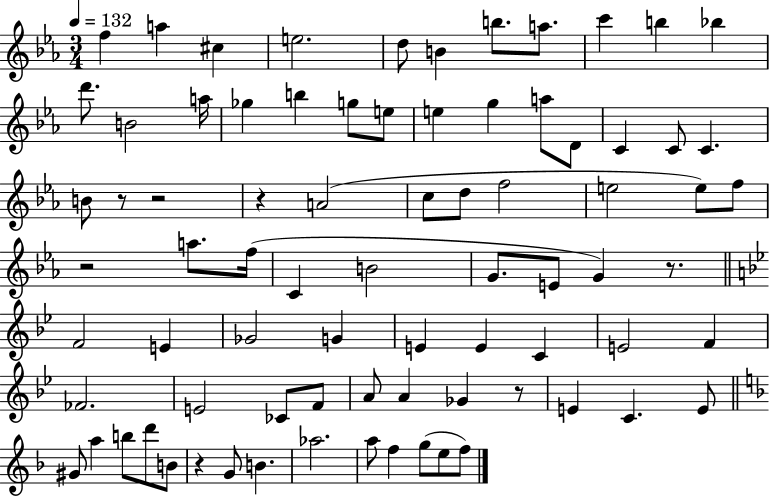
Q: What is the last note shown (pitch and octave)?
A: F5